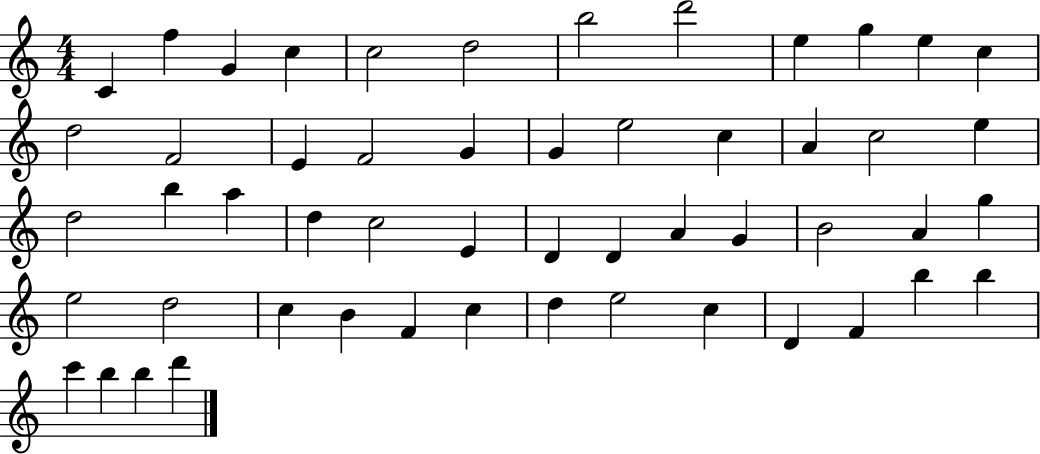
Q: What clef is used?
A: treble